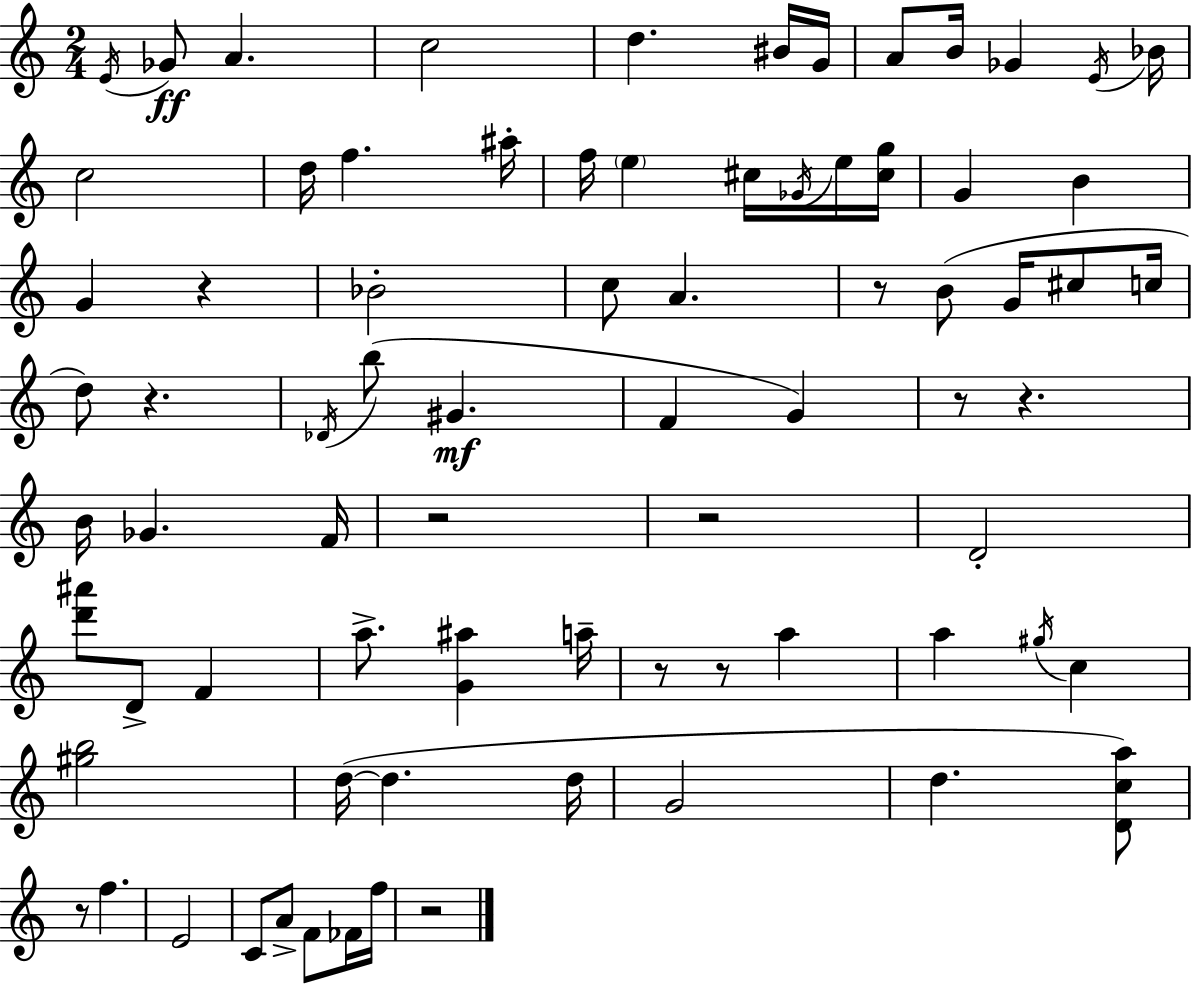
{E4/s} Gb4/e A4/q. C5/h D5/q. B#4/s G4/s A4/e B4/s Gb4/q {E4/s} Bb4/s C5/h D5/s F5/q. A#5/s F5/s E5/q C#5/s {Gb4/s} E5/s [C#5,G5]/s G4/q B4/q G4/q R/q Bb4/h C5/e A4/q. R/e B4/e G4/s C#5/e C5/s D5/e R/q. {Db4/s} B5/e G#4/q. F4/q G4/q R/e R/q. B4/s Gb4/q. F4/s R/h R/h D4/h [D6,A#6]/e D4/e F4/q A5/e. [G4,A#5]/q A5/s R/e R/e A5/q A5/q {G#5/s} C5/q [G#5,B5]/h D5/s D5/q. D5/s G4/h D5/q. [D4,C5,A5]/e R/e F5/q. E4/h C4/e A4/e F4/e Fb4/s F5/s R/h